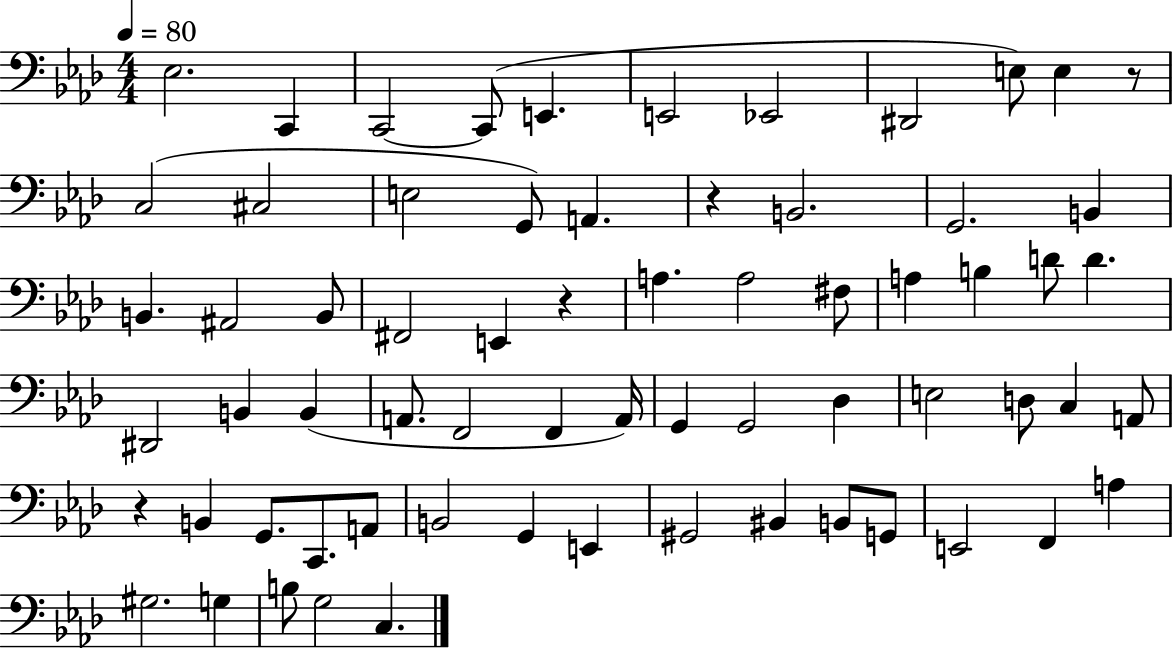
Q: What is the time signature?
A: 4/4